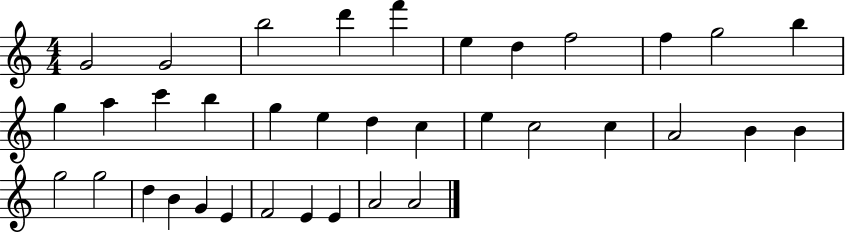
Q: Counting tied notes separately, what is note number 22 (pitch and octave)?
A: C5